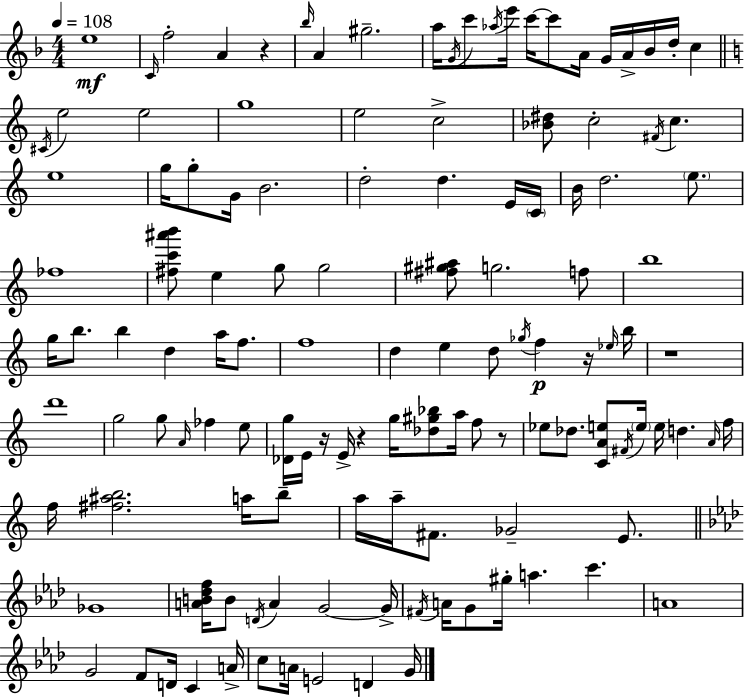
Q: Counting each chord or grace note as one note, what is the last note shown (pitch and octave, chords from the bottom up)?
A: G4